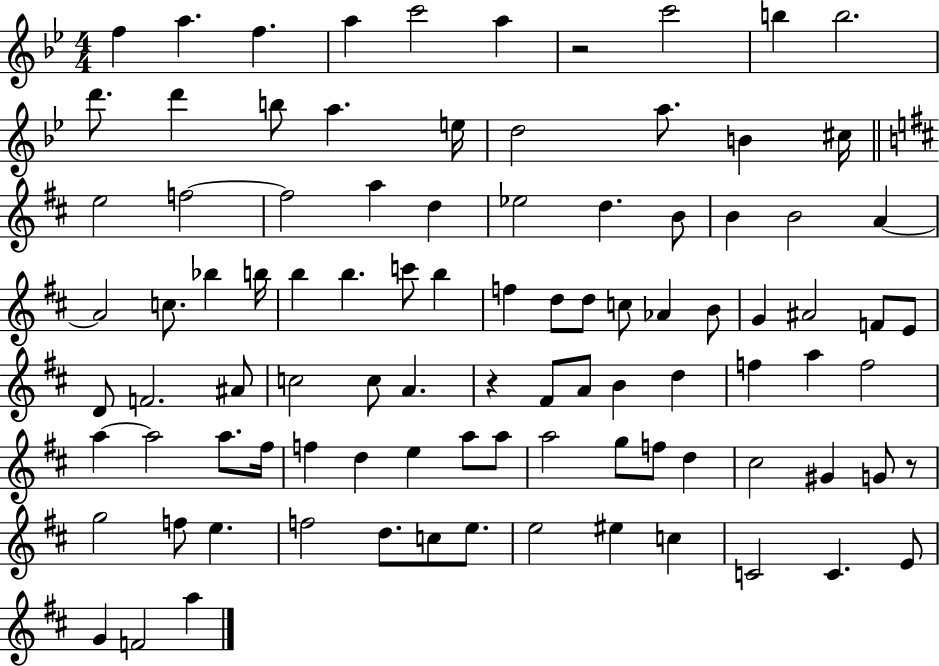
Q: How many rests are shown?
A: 3